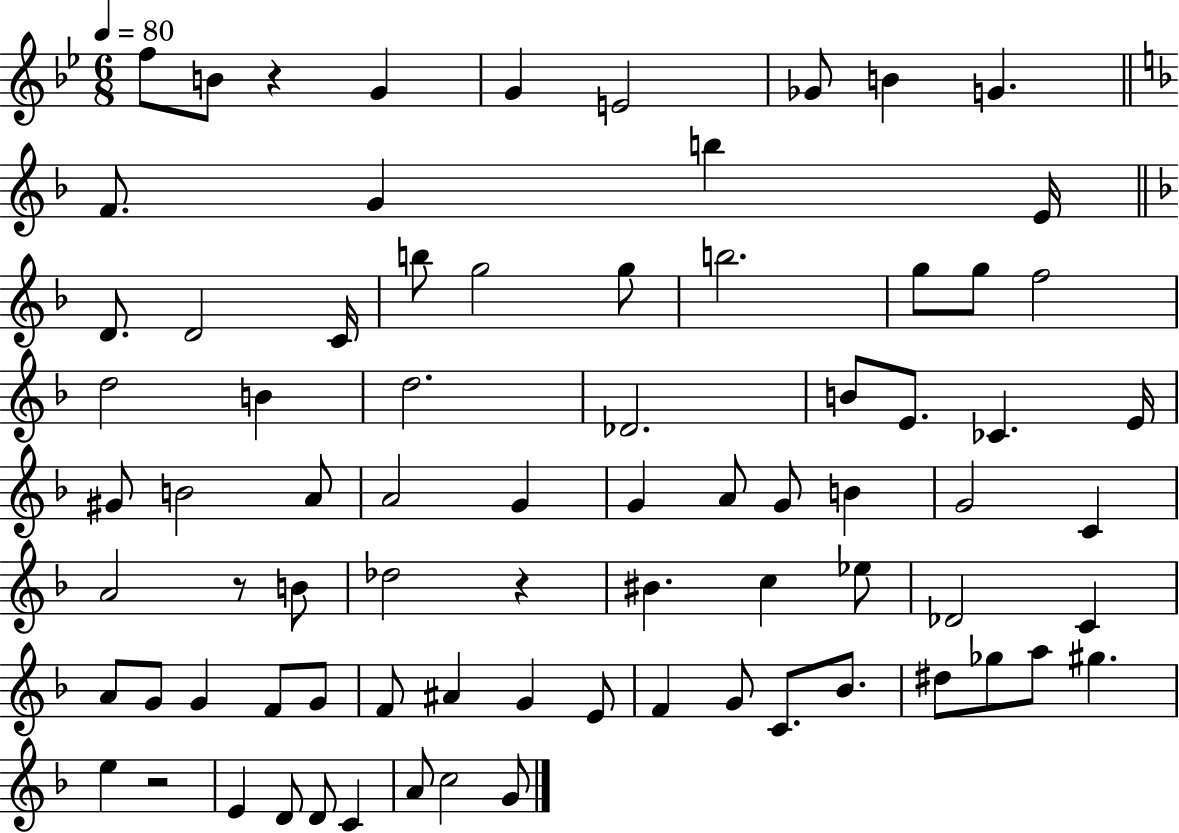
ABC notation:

X:1
T:
M:6/8
L:1/8
Q:1/4=80
K:Bb
f =B z2 G2 | G2 =E4 | _G =B2 =G3 ||
K:F
F3/2 G2 =b2 E/2 ||
K:F
D3/2 D4 C/2 | =b g4 g | =b6 | g g f4 |
d4 =B2 | d6 | _D6 | =B E3/2 _C3 E/2 |
^G =B4 A | A4 G2 | G2 A G =B2 | G4 C2 |
A4 z =B | _d4 z2 | ^B3 c2 _e | _D4 C2 |
A G G2 F G | F ^A2 G2 E | F2 G C3/2 B3/2 | ^d _g a ^g3 |
e2 z4 | E2 D D C2 | A c4 G |]